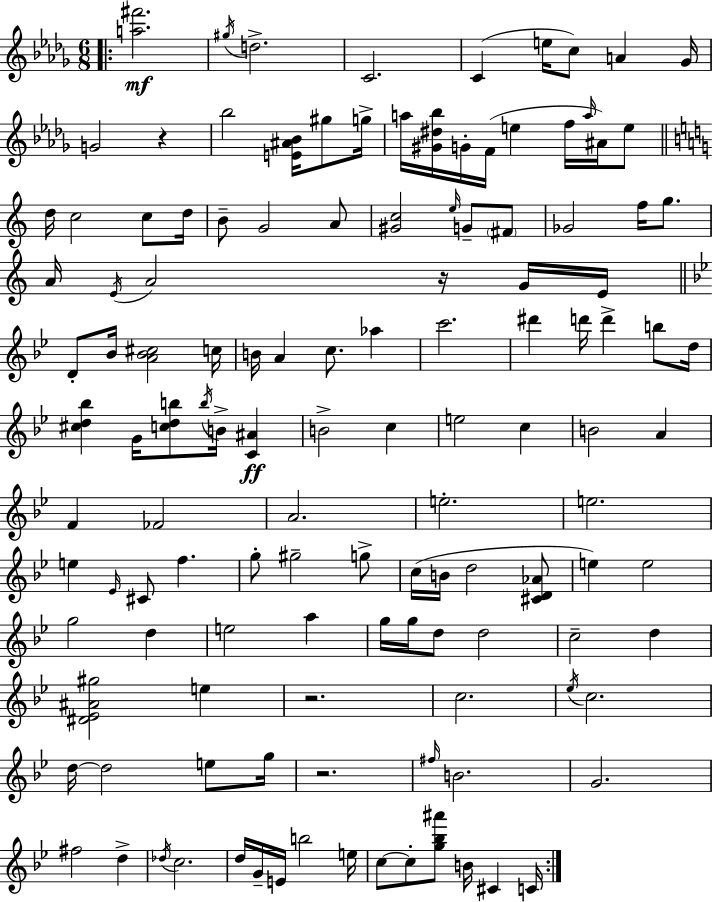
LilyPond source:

{
  \clef treble
  \numericTimeSignature
  \time 6/8
  \key bes \minor
  \repeat volta 2 { \bar ".|:" <a'' fis'''>2.\mf | \acciaccatura { gis''16 } d''2.-> | c'2. | c'4( e''16 c''8) a'4 ges'16 | \break g'2 r4 | bes''2 <e' ais' bes'>16 gis''8 g''16-> | a''16 <gis' dis'' bes''>16 g'16-. f'16( e''4 f''16 \grace { a''16 }) ais'16 e''8 | \bar "||" \break \key c \major d''16 c''2 c''8 d''16 | b'8-- g'2 a'8 | <gis' c''>2 \grace { e''16 } g'8-- \parenthesize fis'8 | ges'2 f''16 g''8. | \break a'16 \acciaccatura { e'16 } a'2 r16 g'16 e'16 | \bar "||" \break \key bes \major d'8-. bes'16 <a' bes' cis''>2 c''16 | b'16 a'4 c''8. aes''4 | c'''2. | dis'''4 d'''16 d'''4-> b''8 d''16 | \break <cis'' d'' bes''>4 g'16 <c'' d'' b''>8 \acciaccatura { b''16 } b'16-> <c' ais'>4\ff | b'2-> c''4 | e''2 c''4 | b'2 a'4 | \break f'4 fes'2 | a'2. | e''2.-. | e''2. | \break e''4 \grace { ees'16 } cis'8 f''4. | g''8-. gis''2-- g''8-> | c''16( b'16 d''2 <cis' d' aes'>8 | e''4) e''2 | \break g''2 d''4 | e''2 a''4 | g''16 g''16 d''8 d''2 | c''2-- d''4 | \break <dis' ees' ais' gis''>2 e''4 | r2. | c''2. | \acciaccatura { ees''16 } c''2. | \break d''16~ d''2 e''8 g''16 | r2. | \grace { fis''16 } b'2. | g'2. | \break fis''2 d''4-> | \acciaccatura { des''16 } c''2. | d''16 g'16-- e'16 b''2 e''16 | c''8~ c''8-. <g'' bes'' ais'''>8 b'16 cis'4 c'16 | \break }
}